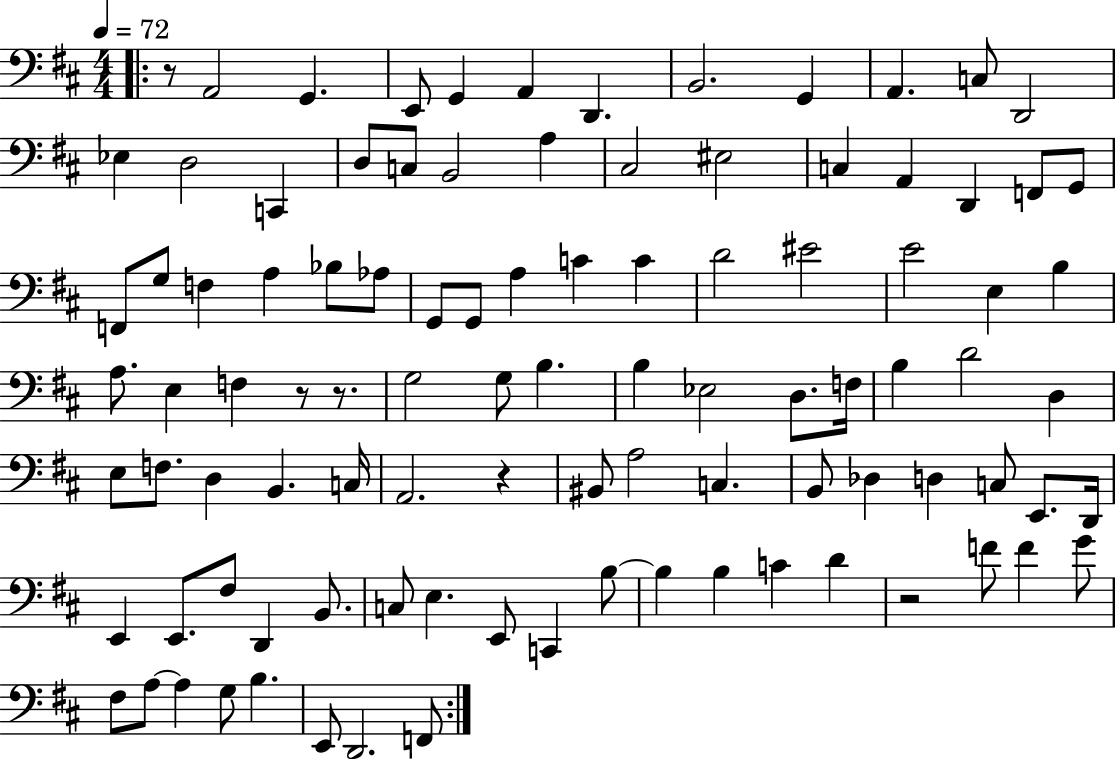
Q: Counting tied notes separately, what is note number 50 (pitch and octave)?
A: D3